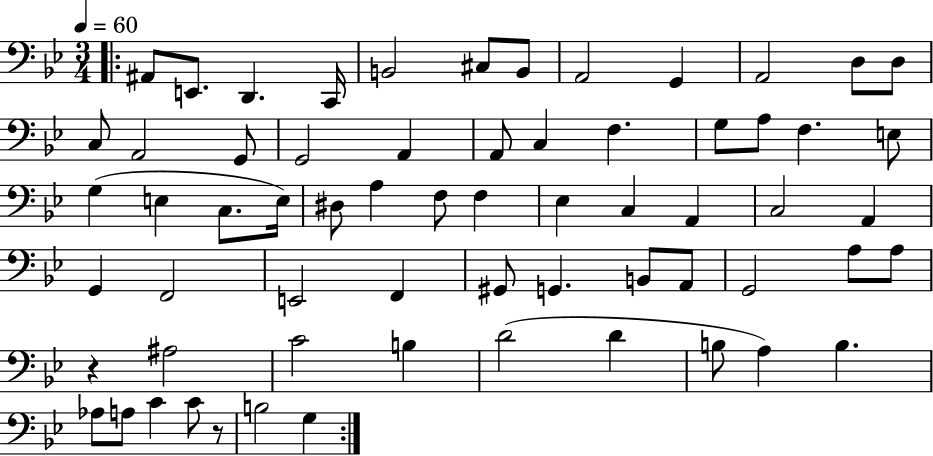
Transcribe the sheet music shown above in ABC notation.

X:1
T:
M:3/4
L:1/8
Q:1/4=60
K:Bb clef=bass
|: ^A,, =E,,3/2 D,,3 C,,/2 | =B,,4 ^C, =B,, | A,,4 G,,2 | A,,4 D, D, |
C, A,,4 G,, | G,,4 A,,2 | A,, C,2 F,3 | G, A, F,3 =E, |
(G,2 =E,2 C,3/2 =E,/2) | ^D, A,2 F, F,2 | E,2 C,2 A,,2 | C,4 A,,2 |
G,,2 F,,4 | =E,,4 F,,2 | ^G,, =G,,3 =B,, A,, | G,,4 A, A, |
z2 ^A,4 | C4 =B,2 | (D4 D2 | =B, A,2) =B,3 |
_A, =A, C2 C z | =B,4 G,2 :|